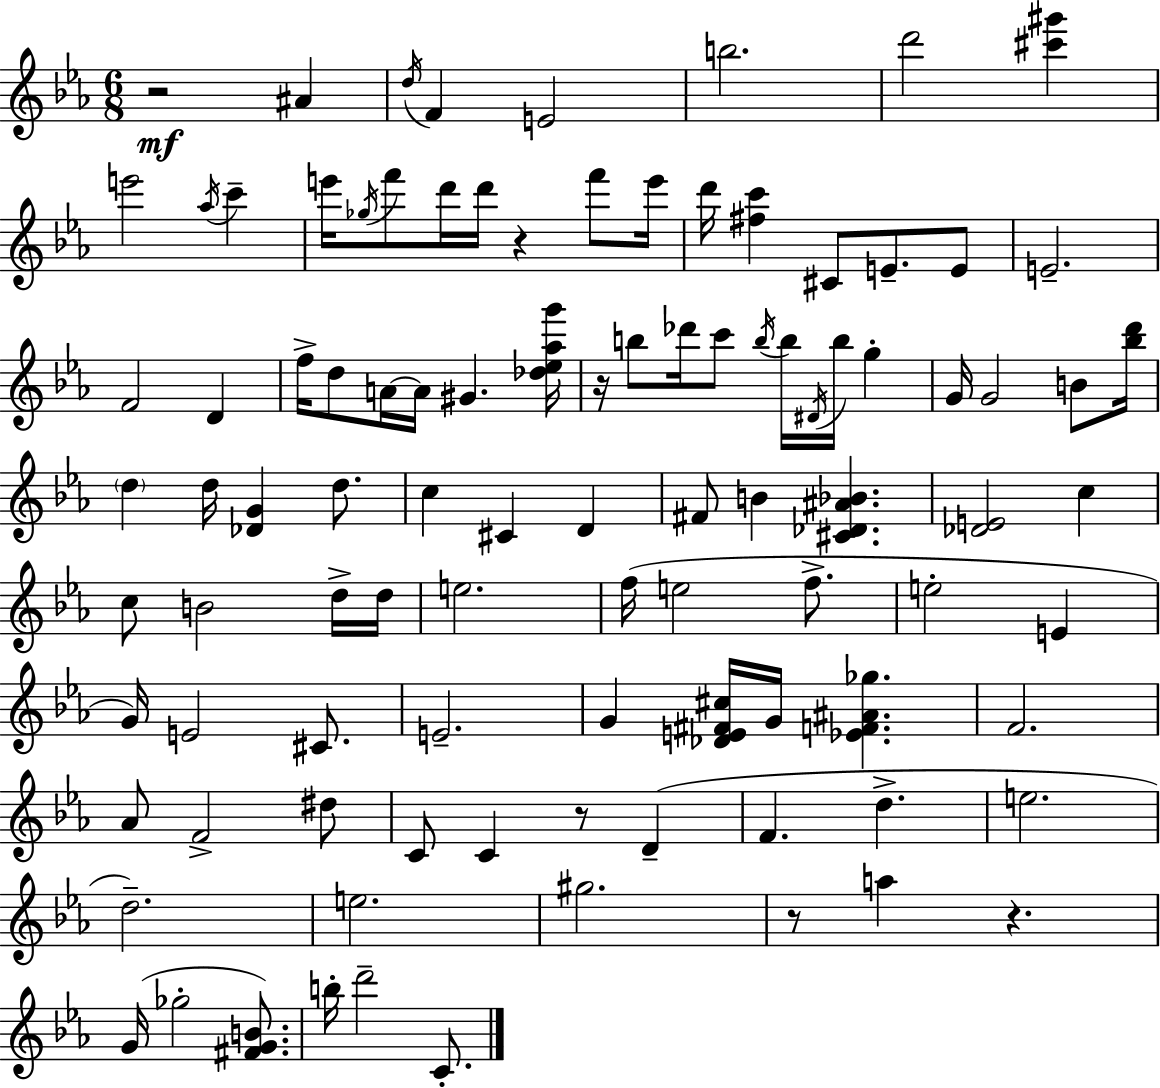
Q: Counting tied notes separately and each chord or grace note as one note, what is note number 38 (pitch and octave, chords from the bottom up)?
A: B5